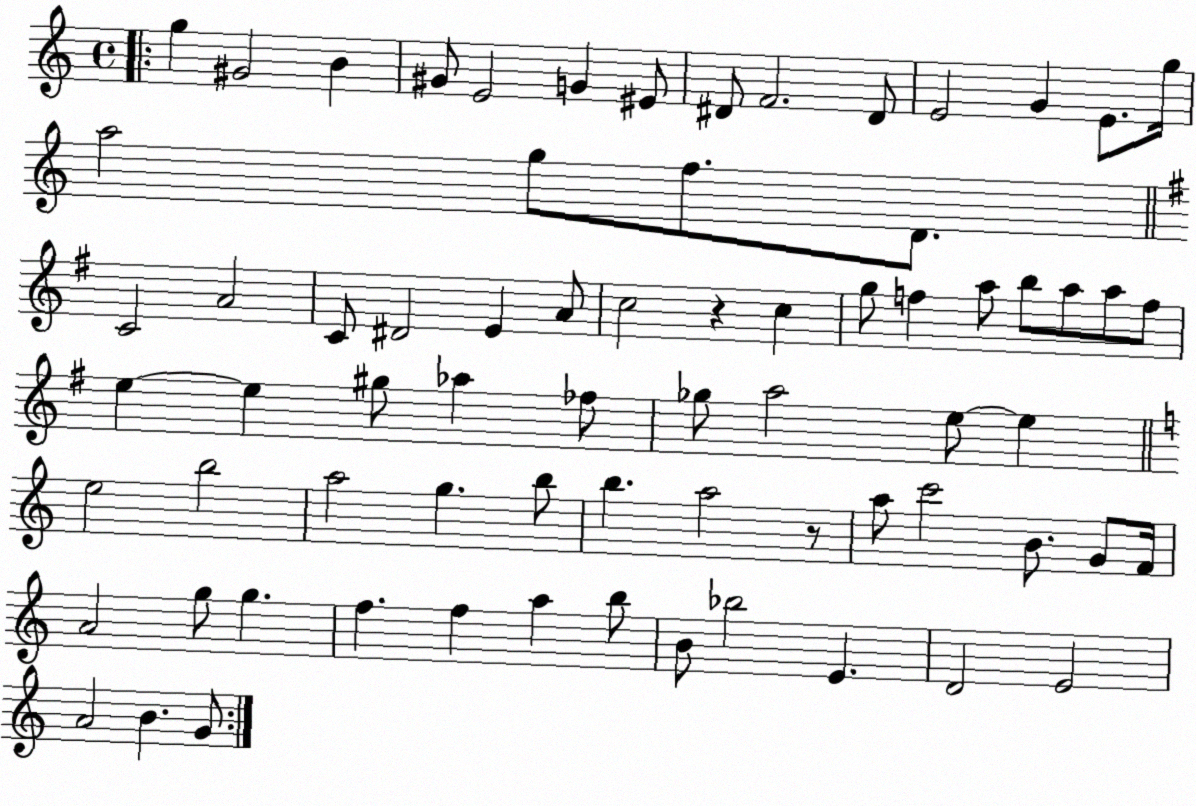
X:1
T:
M:C
L:1/8
K:C
|: g2 ^G4 B2 | ^G E4 =G2 ^E | ^D F6 ^D | E4 G2 E3/2 g/2 |
a4 g f3/2 D3/2 ||
K:G
C4 A4 | C ^D4 E2 A | c4 z2 c2 | g =f2 a b a a =f |
e2- e2 ^g _a2 _f | _g a4 e- e2 ||
K:C
e4 b4 | a4 g3 b | b3 a4 z | a c'4 B3/2 G F/2 |
A4 g g3 | f3 f2 a2 b | B _b4 E3 | D4 E4 |
A4 B3 G :|